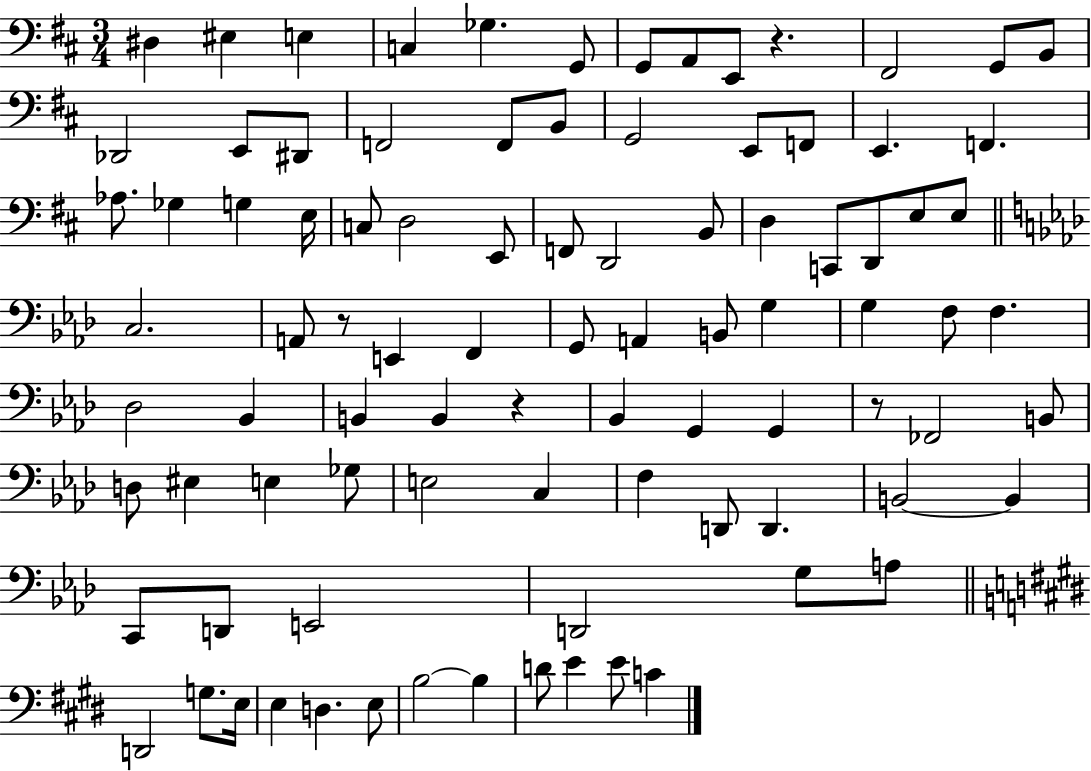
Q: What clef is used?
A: bass